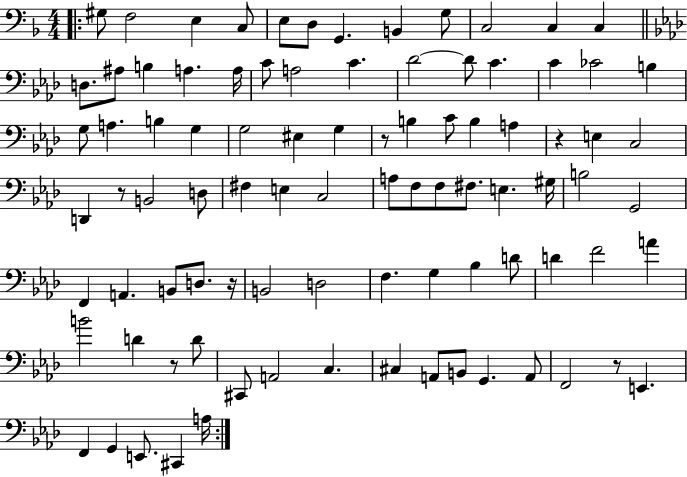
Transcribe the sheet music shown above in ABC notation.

X:1
T:
M:4/4
L:1/8
K:F clef=bass
|: ^G, F,4 E,2 C, | E, D, G,,3 =B,,2 G, | C,4 C,2 C,2 ||
K:Fm clef=bass
=D,3/2 ^A, =B,2 =A,3 =A,/2 | C =A,4 C3 | D4- D C3 | C2 _C4 =B,2 |
G, =A,3 =B,2 G,2 | G,4 ^E,2 G,2 | z =B,2 C =B,2 =A,2 | z2 =E,2 C,4 |
=D,,2 z =B,,4 =D, | ^F,2 =E,2 C,4 | =A, F, F, ^F,3/2 =E,3 ^G,/2 | =B,4 G,,4 |
F,,2 =A,,3 =B,, =D,3/2 z/2 | =B,,4 =D,4 | F,3 G,2 B,2 =D | =D2 F4 =A2 |
=B4 =D2 z =D | ^C,, =A,,4 =C,3 | ^C,2 =A,, =B,, G,,3 =A,, | F,,4 z =E,,3 |
F,,2 G,,2 =E,,3/2 ^C,,2 =A,/2 :|